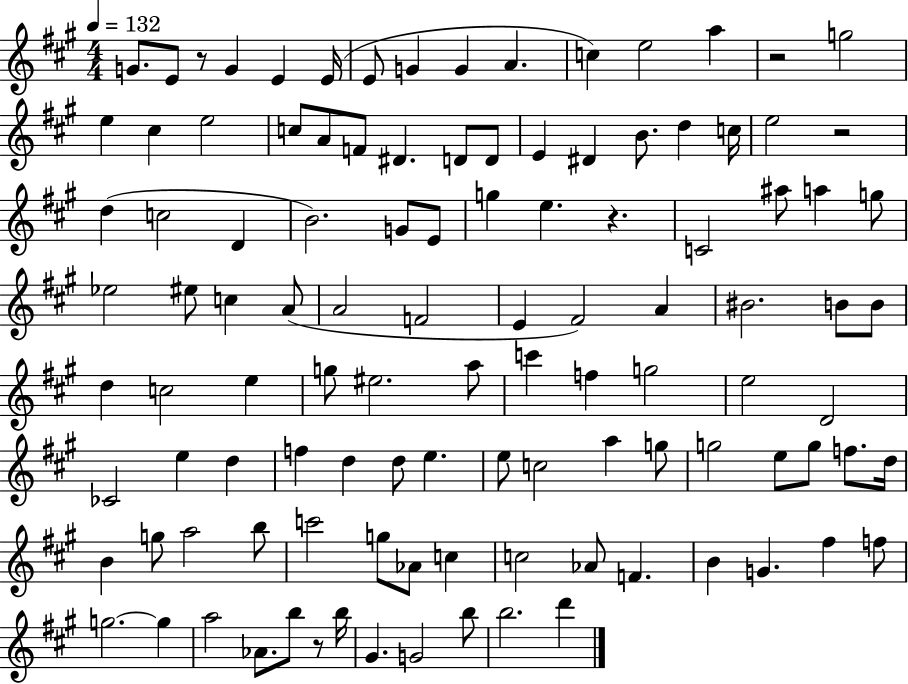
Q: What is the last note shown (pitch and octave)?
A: D6